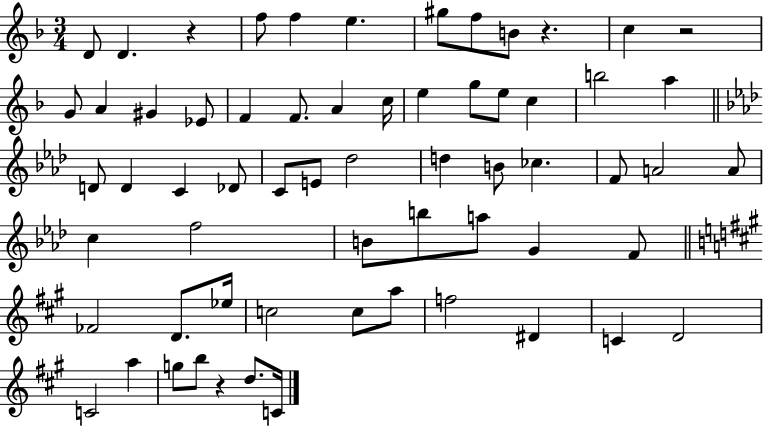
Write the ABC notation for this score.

X:1
T:
M:3/4
L:1/8
K:F
D D3 z2 | f f2 e3 | ^g f =B z3 | c2 z4 |
G A2 ^G2 _E | F2 F3/2 A2 c/2 | e2 g e c2 | =b4 a2 ||
K:Ab
=D =D2 C2 _D | C =E d4 | =d2 =B _c3 | F =A4 =A |
c2 f4 | =B =b =a G2 F ||
K:A
_F4 D3/2 _e/2 | =c4 =c a | =f4 ^D2 | =C2 D4 |
=C4 a2 | =g b z2 d3/2 =C/2 |]